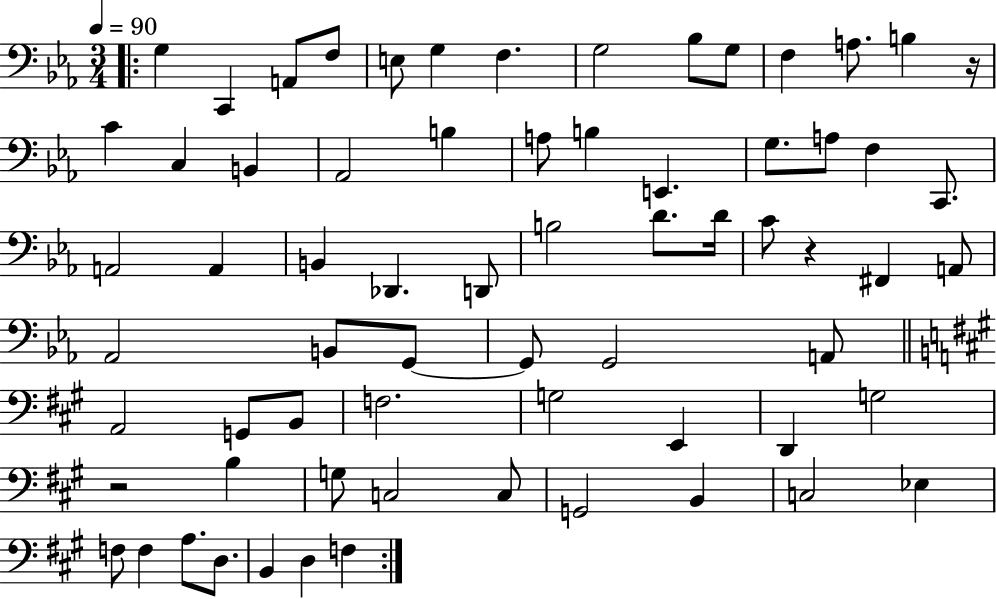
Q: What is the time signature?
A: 3/4